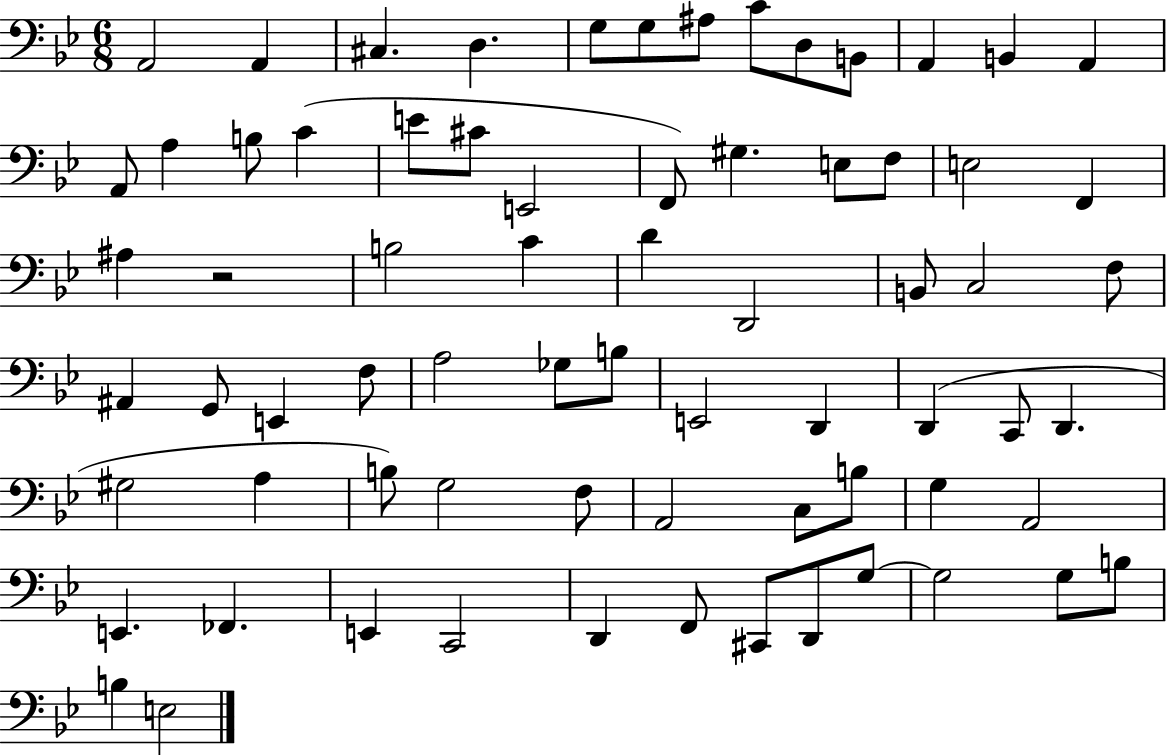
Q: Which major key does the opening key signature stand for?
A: Bb major